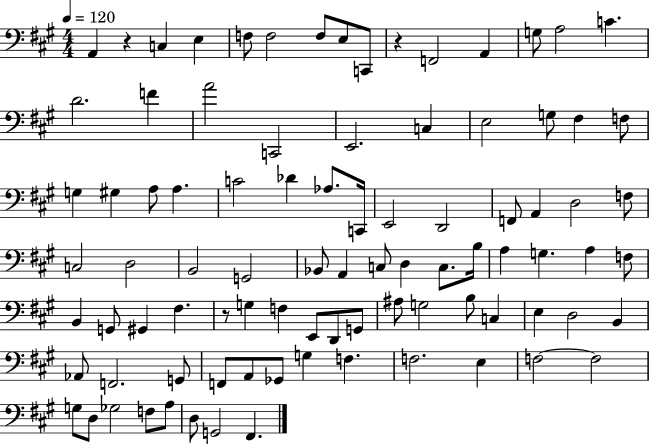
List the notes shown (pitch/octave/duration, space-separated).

A2/q R/q C3/q E3/q F3/e F3/h F3/e E3/e C2/e R/q F2/h A2/q G3/e A3/h C4/q. D4/h. F4/q A4/h C2/h E2/h. C3/q E3/h G3/e F#3/q F3/e G3/q G#3/q A3/e A3/q. C4/h Db4/q Ab3/e. C2/s E2/h D2/h F2/e A2/q D3/h F3/e C3/h D3/h B2/h G2/h Bb2/e A2/q C3/e D3/q C3/e. B3/s A3/q G3/q. A3/q F3/e B2/q G2/e G#2/q F#3/q. R/e G3/q F3/q E2/e D2/e G2/e A#3/e G3/h B3/e C3/q E3/q D3/h B2/q Ab2/e F2/h. G2/e F2/e A2/e Gb2/e G3/q F3/q. F3/h. E3/q F3/h F3/h G3/e D3/e Gb3/h F3/e A3/e D3/e G2/h F#2/q.